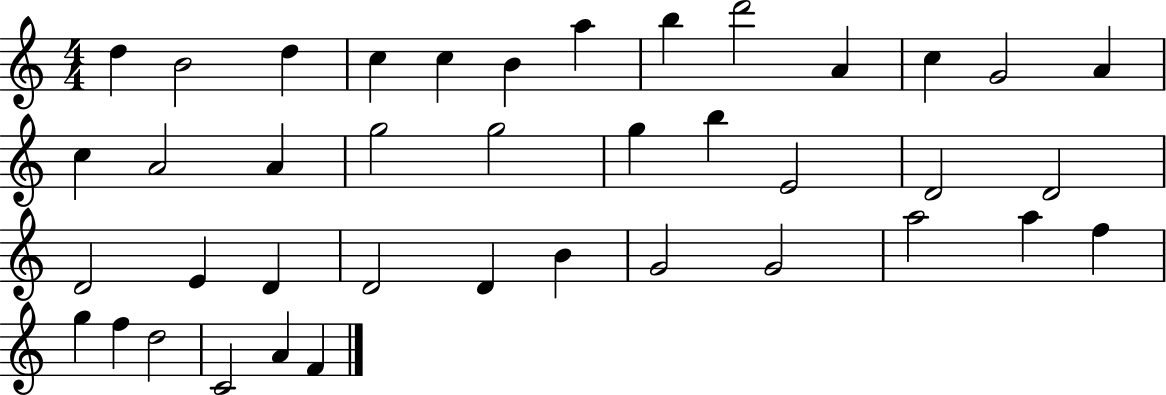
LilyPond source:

{
  \clef treble
  \numericTimeSignature
  \time 4/4
  \key c \major
  d''4 b'2 d''4 | c''4 c''4 b'4 a''4 | b''4 d'''2 a'4 | c''4 g'2 a'4 | \break c''4 a'2 a'4 | g''2 g''2 | g''4 b''4 e'2 | d'2 d'2 | \break d'2 e'4 d'4 | d'2 d'4 b'4 | g'2 g'2 | a''2 a''4 f''4 | \break g''4 f''4 d''2 | c'2 a'4 f'4 | \bar "|."
}